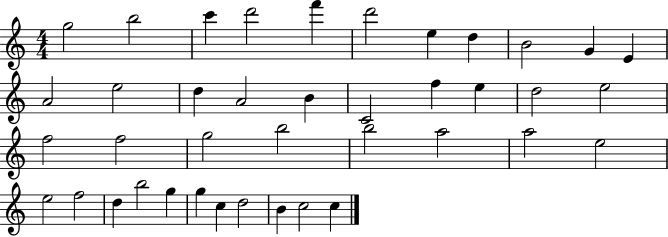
{
  \clef treble
  \numericTimeSignature
  \time 4/4
  \key c \major
  g''2 b''2 | c'''4 d'''2 f'''4 | d'''2 e''4 d''4 | b'2 g'4 e'4 | \break a'2 e''2 | d''4 a'2 b'4 | c'2 f''4 e''4 | d''2 e''2 | \break f''2 f''2 | g''2 b''2 | b''2 a''2 | a''2 e''2 | \break e''2 f''2 | d''4 b''2 g''4 | g''4 c''4 d''2 | b'4 c''2 c''4 | \break \bar "|."
}